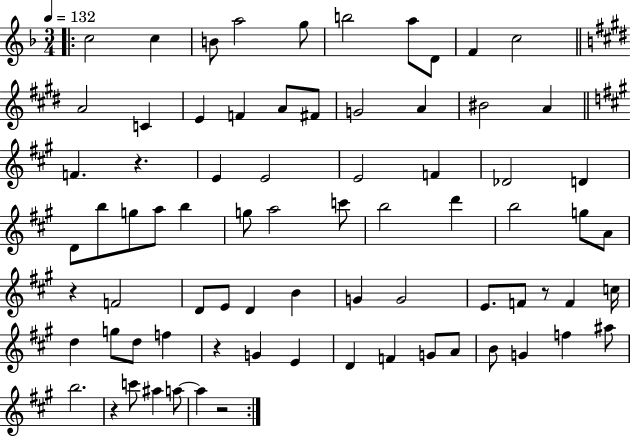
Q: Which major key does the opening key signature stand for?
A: F major